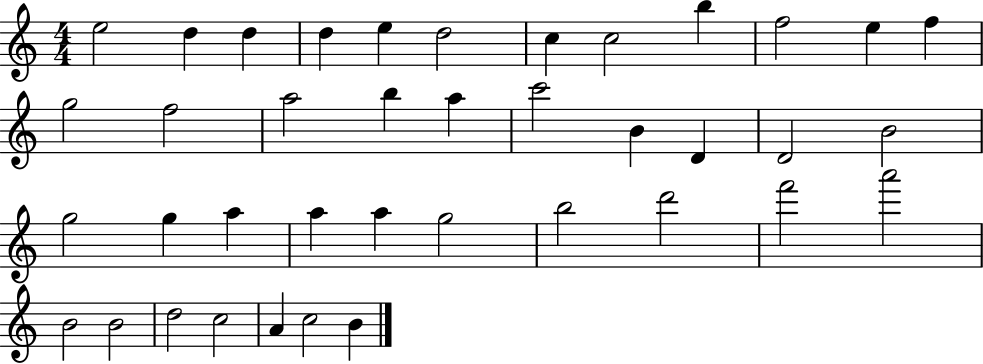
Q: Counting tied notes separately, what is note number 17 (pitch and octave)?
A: A5